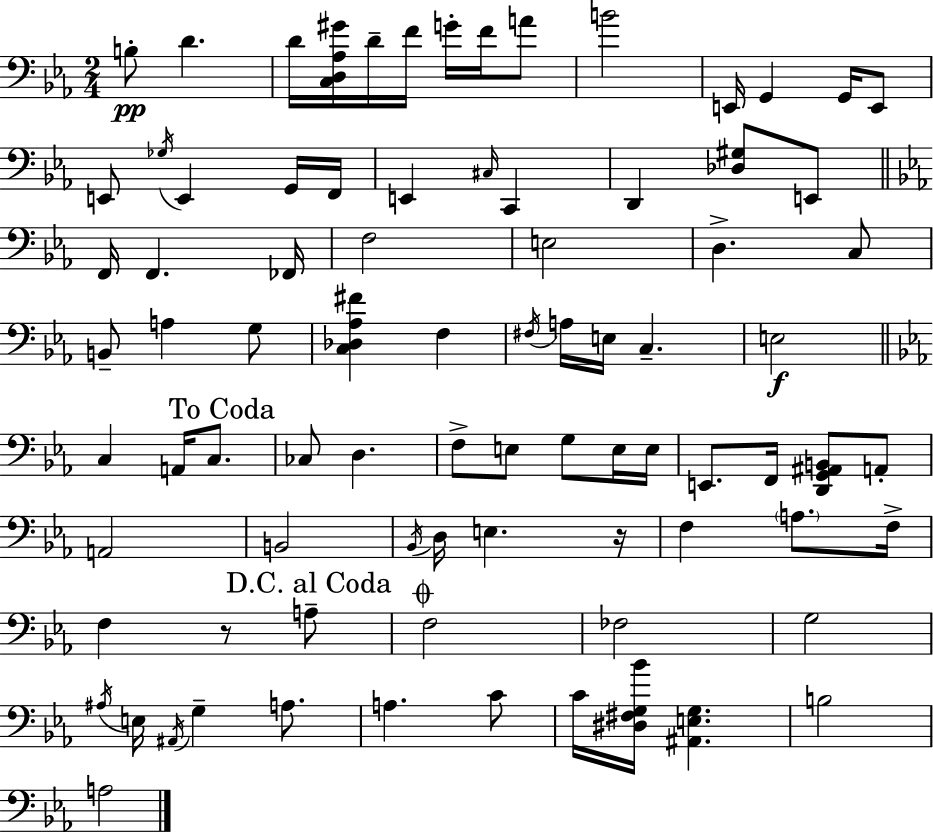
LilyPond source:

{
  \clef bass
  \numericTimeSignature
  \time 2/4
  \key c \minor
  b8-.\pp d'4. | d'16 <c d aes gis'>16 d'16-- f'16 g'16-. f'16 a'8 | b'2 | e,16 g,4 g,16 e,8 | \break e,8 \acciaccatura { ges16 } e,4 g,16 f,16 | e,4 \grace { cis16 } c,4 | d,4 <des gis>8 e,8 | \bar "||" \break \key ees \major f,16 f,4. fes,16 | f2 | e2 | d4.-> c8 | \break b,8-- a4 g8 | <c des aes fis'>4 f4 | \acciaccatura { fis16 } a16 e16 c4.-- | e2\f | \break \bar "||" \break \key ees \major c4 a,16 c8. | \once \override Score.RehearsalMark.break-visibility = #begin-of-line-invisible \once \override Score.RehearsalMark.self-alignment-X = #RIGHT \mark "To Coda" ces8 d4. | f8-> e8 g8 e16 e16 | e,8. f,16 <d, g, ais, b,>8 a,8-. | \break a,2 | b,2 | \acciaccatura { bes,16 } d16 e4. r16 | f4 \parenthesize a8. f16-> | \break f4 r8 a8-- | \once \override Score.RehearsalMark.break-visibility = #begin-of-line-invisible \once \override Score.RehearsalMark.self-alignment-X = #RIGHT \mark "D.C. al Coda" <>^\markup { \musicglyph "scripts.coda" } f2 | fes2 | g2 | \break \acciaccatura { ais16 } e16 \acciaccatura { ais,16 } g4-- a8. | a4. c'8 | c'16 <dis fis g bes'>16 <ais, e g>4. | b2 | \break a2 | \bar "|."
}